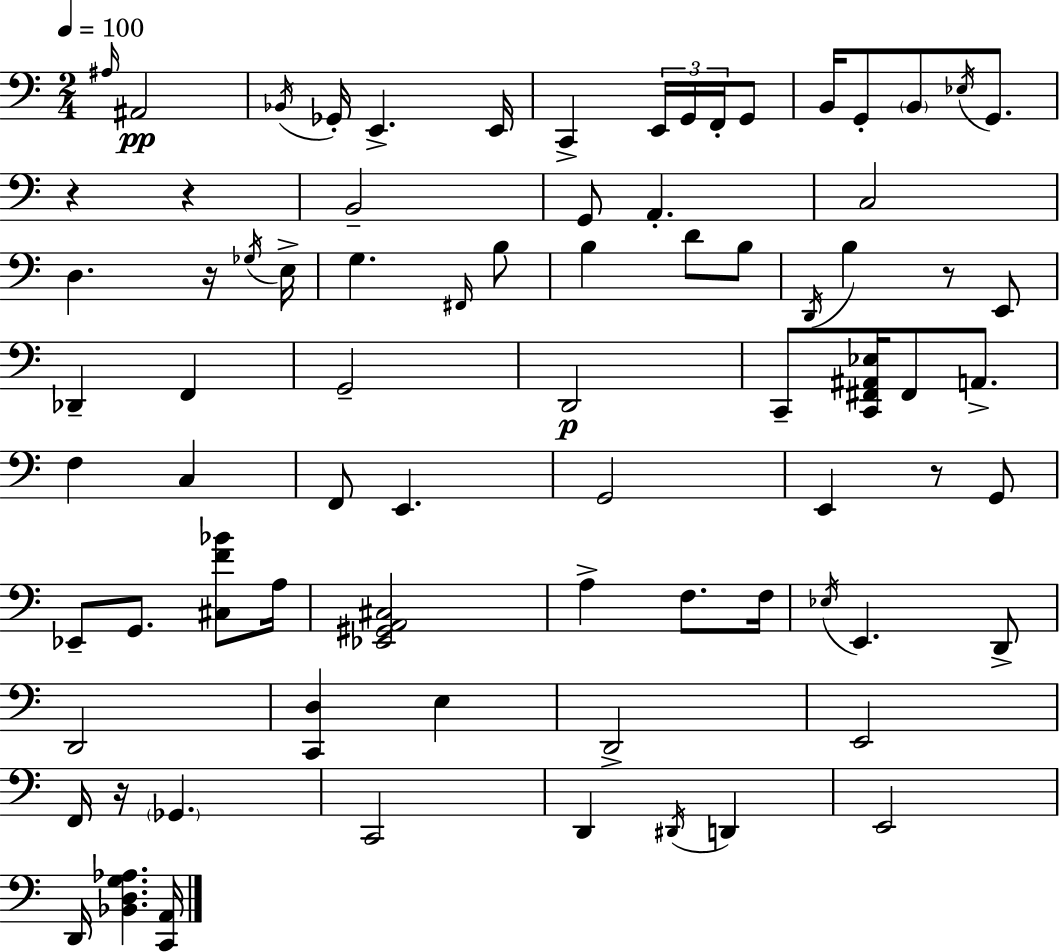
{A#3/s} A#2/h {Bb2/s} Gb2/s E2/q. E2/s C2/q 3(E2/s G2/s F2/s) G2/e B2/s G2/e B2/e {Eb3/s} G2/e. R/q R/q B2/h G2/e A2/q. C3/h D3/q. R/s {Gb3/s} E3/s G3/q. {F#2/s} B3/e B3/q D4/e B3/e {D2/s} B3/q R/e E2/e Db2/q F2/q G2/h D2/h C2/e [C2,F#2,A#2,Eb3]/s F#2/e A2/e. F3/q C3/q F2/e E2/q. G2/h E2/q R/e G2/e Eb2/e G2/e. [C#3,F4,Bb4]/e A3/s [Eb2,G#2,A2,C#3]/h A3/q F3/e. F3/s {Eb3/s} E2/q. D2/e D2/h [C2,D3]/q E3/q D2/h E2/h F2/s R/s Gb2/q. C2/h D2/q {D#2/s} D2/q E2/h D2/s [Bb2,D3,G3,Ab3]/q. [C2,A2]/s